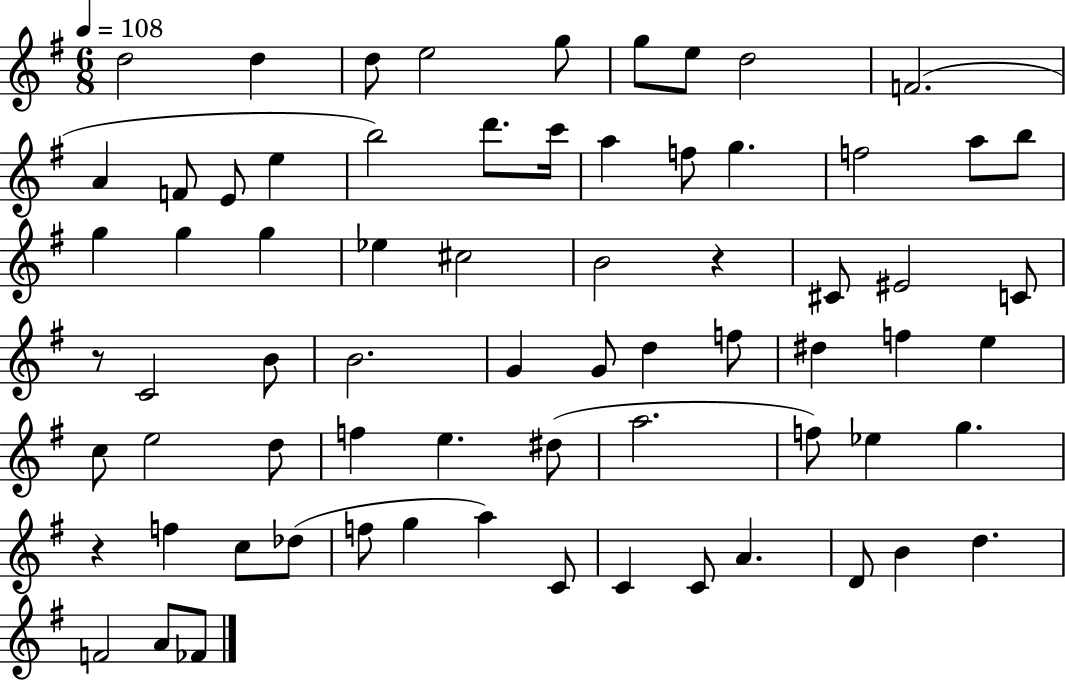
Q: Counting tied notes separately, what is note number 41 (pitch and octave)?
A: E5